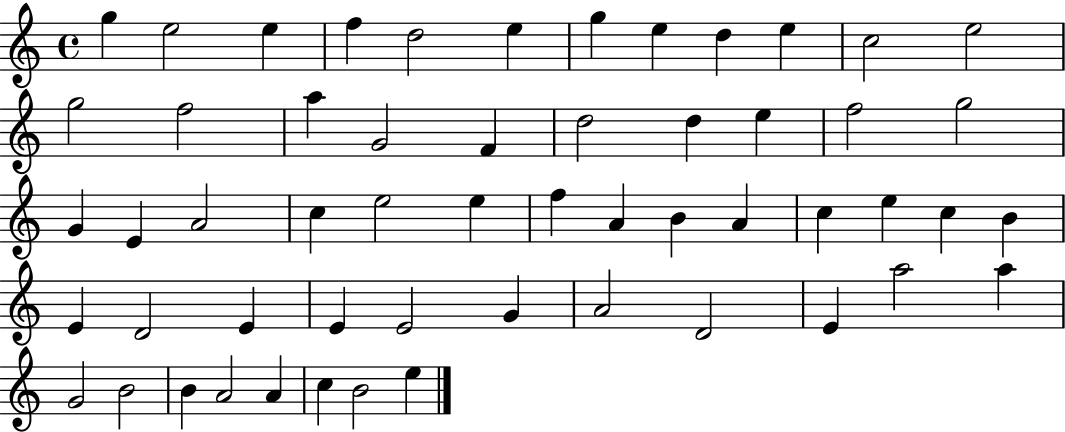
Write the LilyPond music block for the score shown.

{
  \clef treble
  \time 4/4
  \defaultTimeSignature
  \key c \major
  g''4 e''2 e''4 | f''4 d''2 e''4 | g''4 e''4 d''4 e''4 | c''2 e''2 | \break g''2 f''2 | a''4 g'2 f'4 | d''2 d''4 e''4 | f''2 g''2 | \break g'4 e'4 a'2 | c''4 e''2 e''4 | f''4 a'4 b'4 a'4 | c''4 e''4 c''4 b'4 | \break e'4 d'2 e'4 | e'4 e'2 g'4 | a'2 d'2 | e'4 a''2 a''4 | \break g'2 b'2 | b'4 a'2 a'4 | c''4 b'2 e''4 | \bar "|."
}